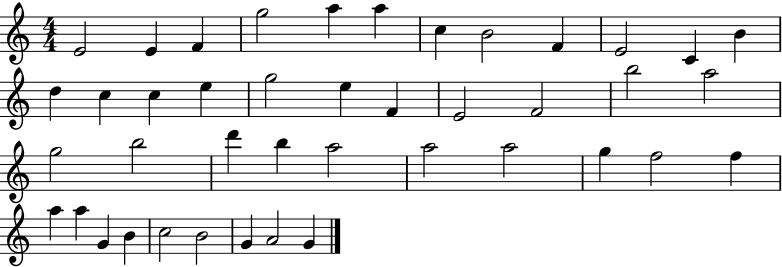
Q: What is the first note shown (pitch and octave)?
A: E4